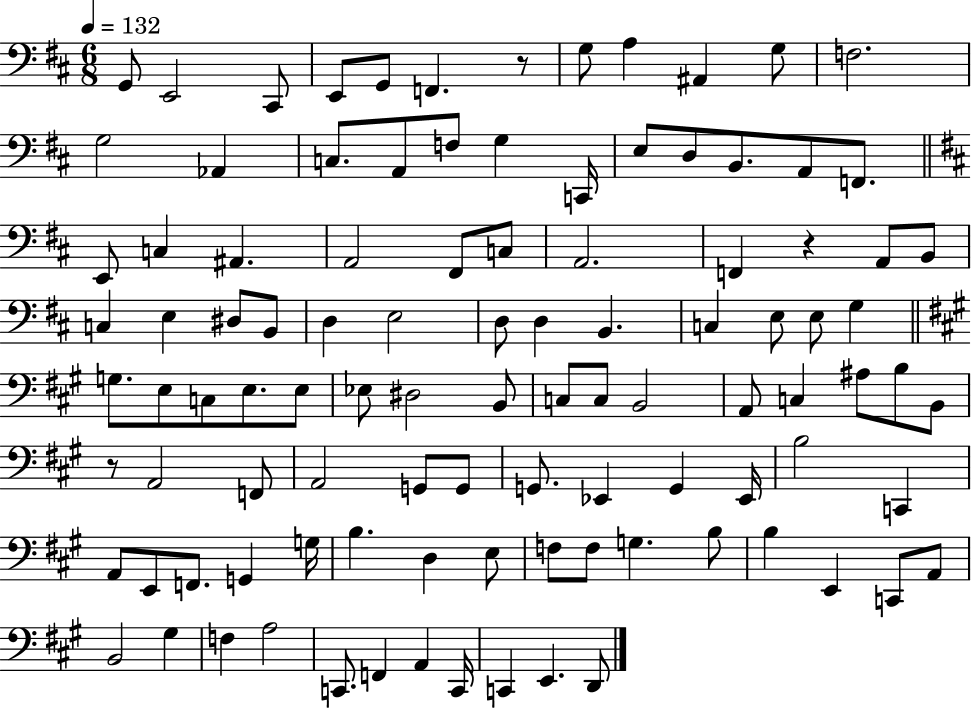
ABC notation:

X:1
T:
M:6/8
L:1/8
Q:1/4=132
K:D clef=bass
G,, E,,4 C,, | E,, G,, =F,,3 z | G, A,2 ^A,,2 G, | =F,6 |
G,4 _A,,2 | =C,3/2 A,, =F, G,2 =C,,/2 | E, D, B,,3/2 A,, =F,,3/2 ||
K:Bm clef=bass
E,, =C,2 ^A,,3 | A,,4 F,, =C, | A,,6 | =F,,2 z2 A,, B,, |
=C,2 E,2 ^D, B,, | D,2 E,4 | D, D,2 B,,3 | =C,2 E, E, G,2 ||
K:A clef=bass
=G,3/2 E, =C, E,3/2 E, | _E, ^D,4 B,, | =C, =C, B,,4 | A,, =C,2 ^A, B, B,, |
z A,,4 =F,, | A,,4 =G,, =G,, | =G,,3/2 _E,,2 =G,,2 _E,,/2 | B,4 =C,,2 |
A,, E,, =F,,3/2 =G,,2 =G,/2 | B,3 D,2 E, | =F, =F, =G,3 B, | B,2 E,,2 =C,, A,, |
B,,4 G,2 | =F,2 A,4 | =C,,3/2 =F,,2 A,,2 =C,,/2 | =C,,2 E,,3 D,, |]